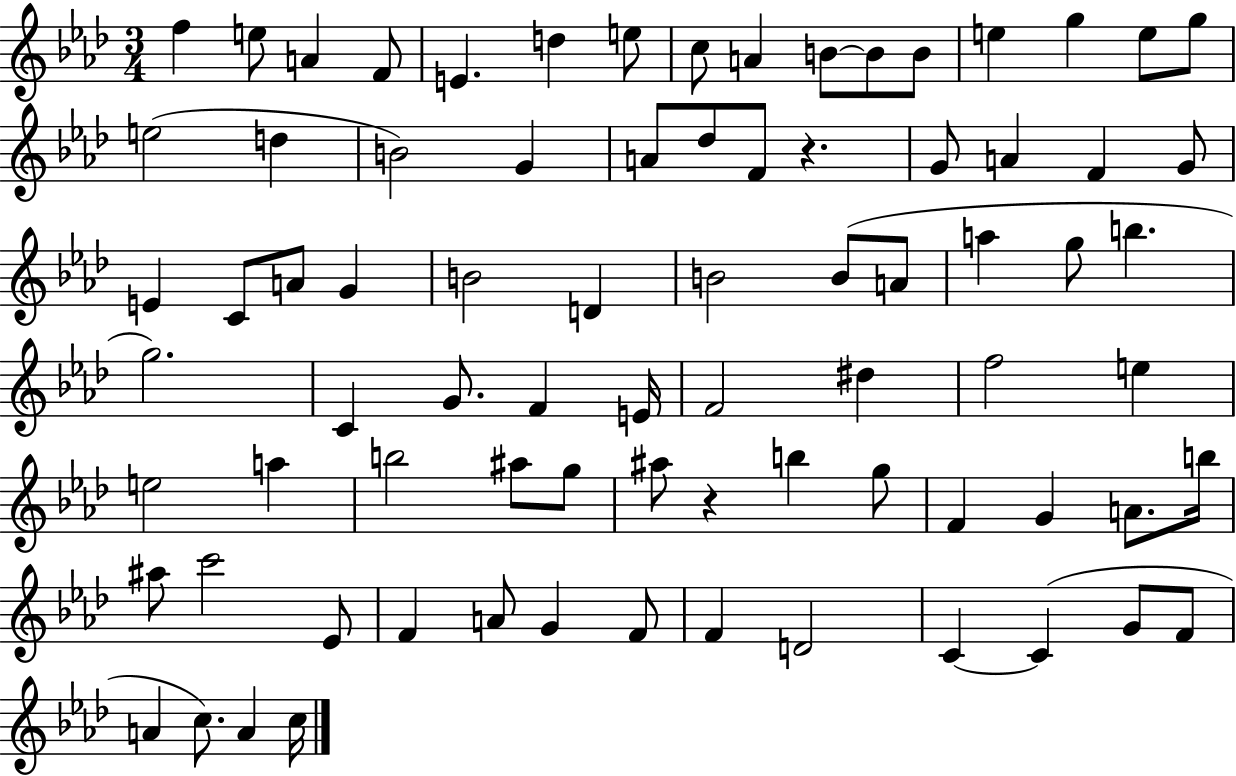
{
  \clef treble
  \numericTimeSignature
  \time 3/4
  \key aes \major
  f''4 e''8 a'4 f'8 | e'4. d''4 e''8 | c''8 a'4 b'8~ b'8 b'8 | e''4 g''4 e''8 g''8 | \break e''2( d''4 | b'2) g'4 | a'8 des''8 f'8 r4. | g'8 a'4 f'4 g'8 | \break e'4 c'8 a'8 g'4 | b'2 d'4 | b'2 b'8( a'8 | a''4 g''8 b''4. | \break g''2.) | c'4 g'8. f'4 e'16 | f'2 dis''4 | f''2 e''4 | \break e''2 a''4 | b''2 ais''8 g''8 | ais''8 r4 b''4 g''8 | f'4 g'4 a'8. b''16 | \break ais''8 c'''2 ees'8 | f'4 a'8 g'4 f'8 | f'4 d'2 | c'4~ c'4( g'8 f'8 | \break a'4 c''8.) a'4 c''16 | \bar "|."
}